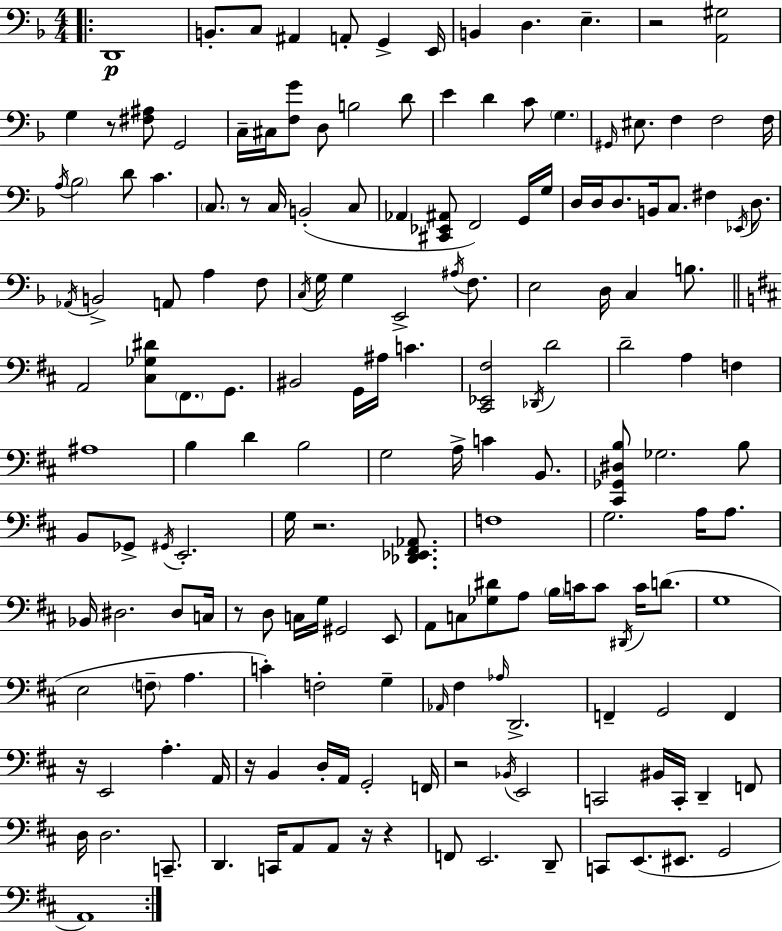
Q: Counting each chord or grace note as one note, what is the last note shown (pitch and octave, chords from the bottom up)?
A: A2